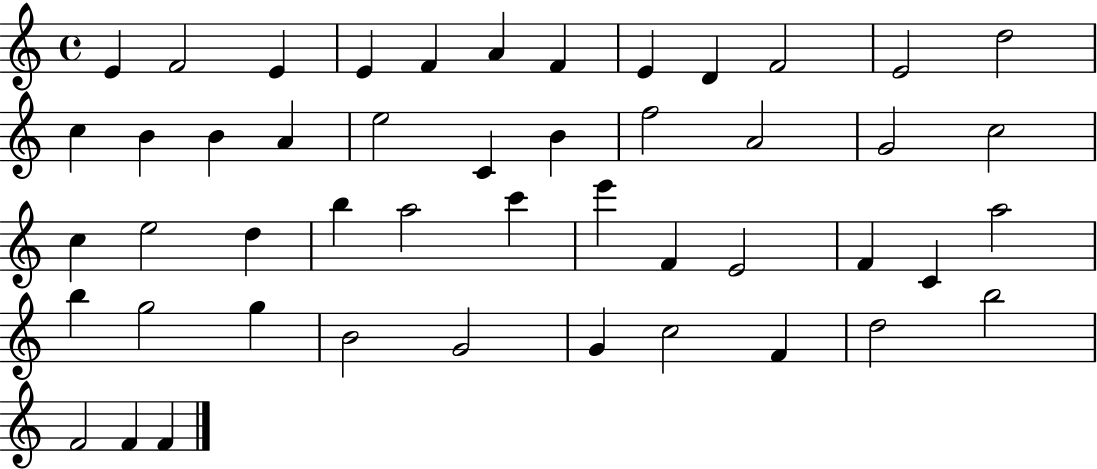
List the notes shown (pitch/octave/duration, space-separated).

E4/q F4/h E4/q E4/q F4/q A4/q F4/q E4/q D4/q F4/h E4/h D5/h C5/q B4/q B4/q A4/q E5/h C4/q B4/q F5/h A4/h G4/h C5/h C5/q E5/h D5/q B5/q A5/h C6/q E6/q F4/q E4/h F4/q C4/q A5/h B5/q G5/h G5/q B4/h G4/h G4/q C5/h F4/q D5/h B5/h F4/h F4/q F4/q